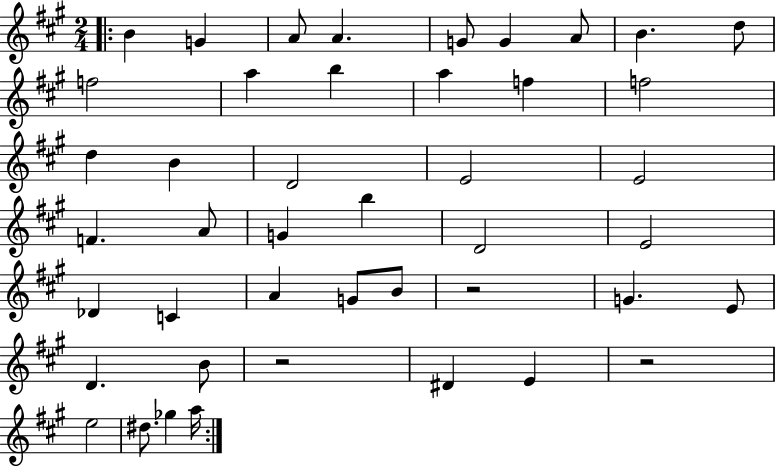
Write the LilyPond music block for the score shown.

{
  \clef treble
  \numericTimeSignature
  \time 2/4
  \key a \major
  \repeat volta 2 { \bar ".|:" b'4 g'4 | a'8 a'4. | g'8 g'4 a'8 | b'4. d''8 | \break f''2 | a''4 b''4 | a''4 f''4 | f''2 | \break d''4 b'4 | d'2 | e'2 | e'2 | \break f'4. a'8 | g'4 b''4 | d'2 | e'2 | \break des'4 c'4 | a'4 g'8 b'8 | r2 | g'4. e'8 | \break d'4. b'8 | r2 | dis'4 e'4 | r2 | \break e''2 | dis''8. ges''4 a''16 | }
}